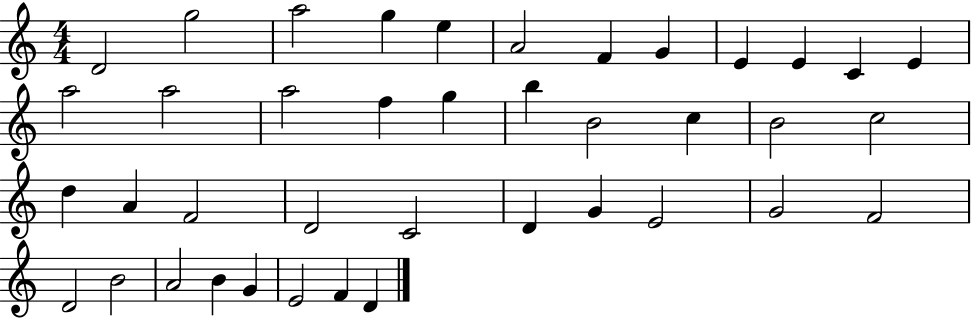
D4/h G5/h A5/h G5/q E5/q A4/h F4/q G4/q E4/q E4/q C4/q E4/q A5/h A5/h A5/h F5/q G5/q B5/q B4/h C5/q B4/h C5/h D5/q A4/q F4/h D4/h C4/h D4/q G4/q E4/h G4/h F4/h D4/h B4/h A4/h B4/q G4/q E4/h F4/q D4/q